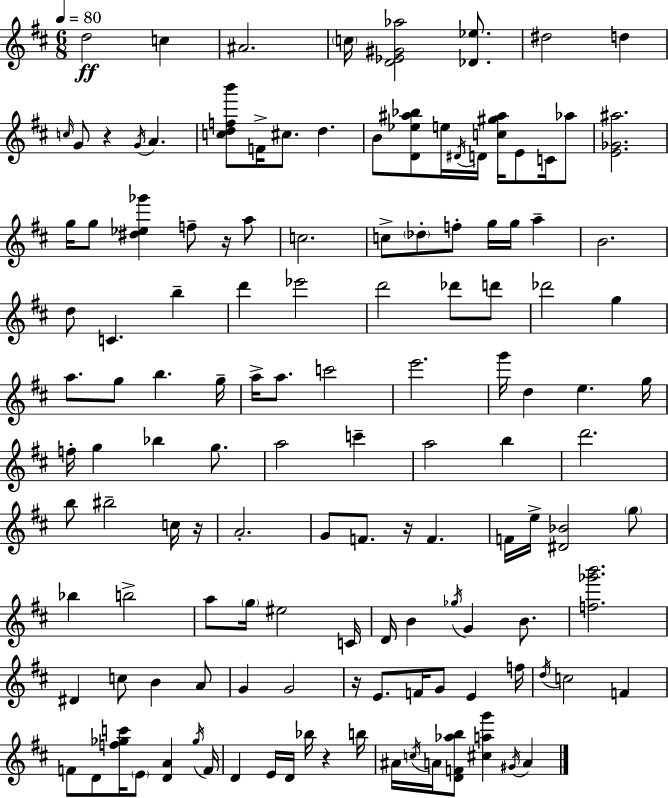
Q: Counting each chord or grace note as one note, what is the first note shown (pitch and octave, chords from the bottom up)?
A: D5